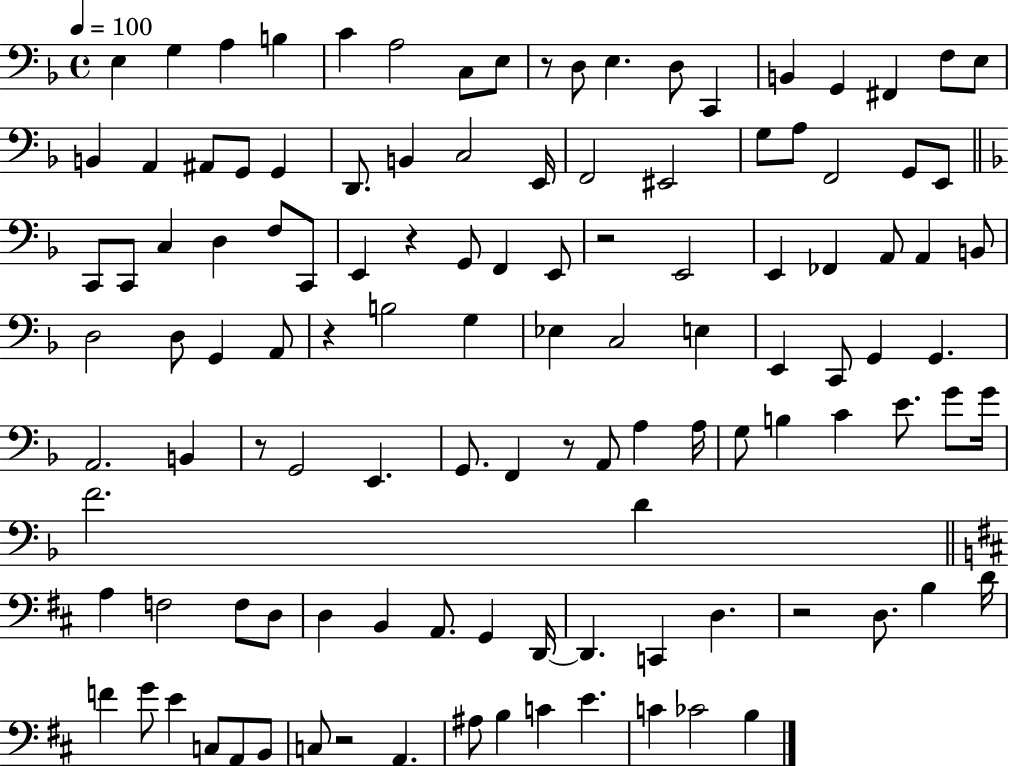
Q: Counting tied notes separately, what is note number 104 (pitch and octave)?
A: B3